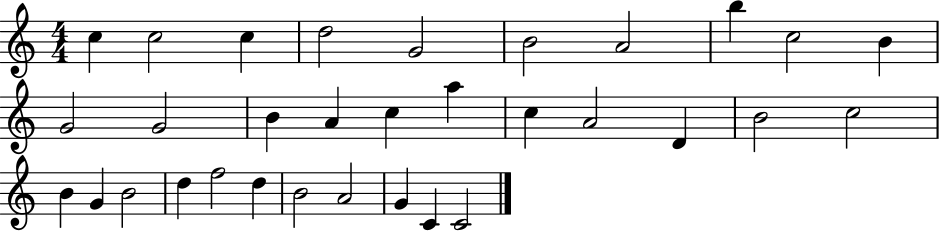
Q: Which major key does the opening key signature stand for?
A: C major